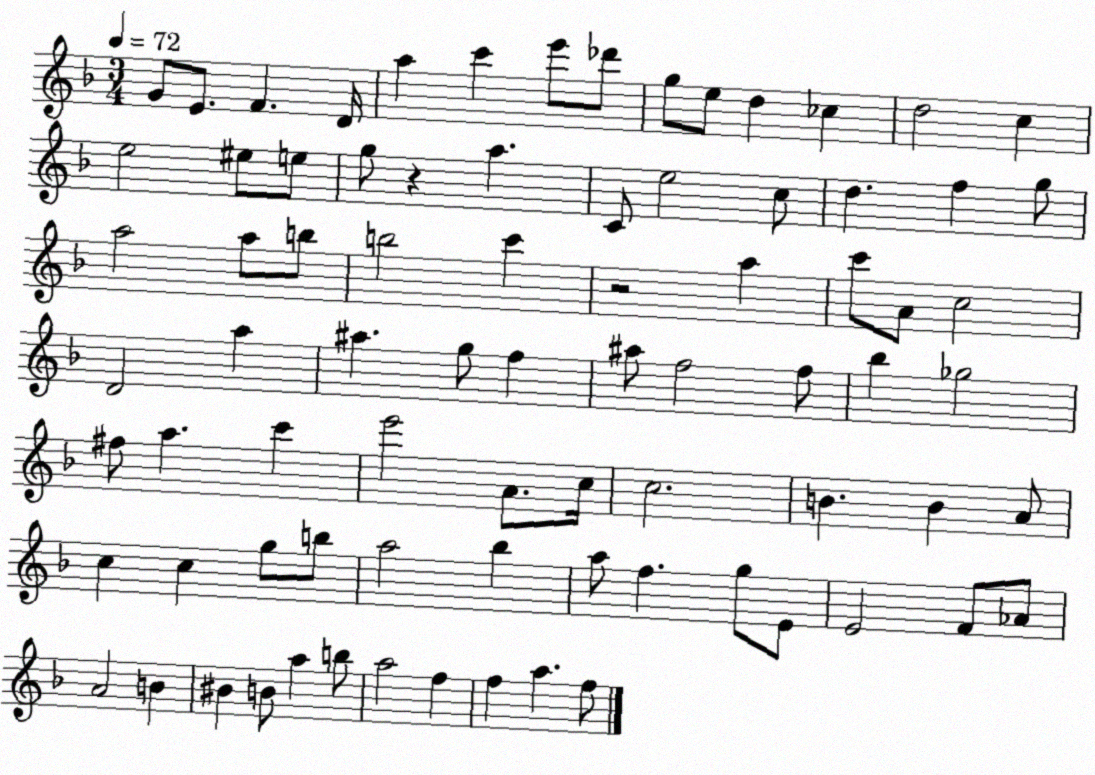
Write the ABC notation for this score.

X:1
T:
M:3/4
L:1/8
Q:1/4=72
K:F
G E3/2 F3 D/2 | a2 c'2 e' _d' | g e d2 _c2 | d4 c2 |
e4 ^e =e | g z2 a3 | C e4 c | d3 f2 g |
a4 a =b | =b4 c'2 | z4 a2 | c' A c4 |
D4 a2 | ^a3 g f2 | ^a f4 f | b2 _g4 |
^f a3 c'2 | e'4 A3/2 c/2 | c6 | =B3 =B2 A |
c2 c2 g =b | a4 b2 | a f3 g E | E4 F _A |
A4 =B2 | ^B2 =B a2 =b | a4 f2 | f2 a3 f |]